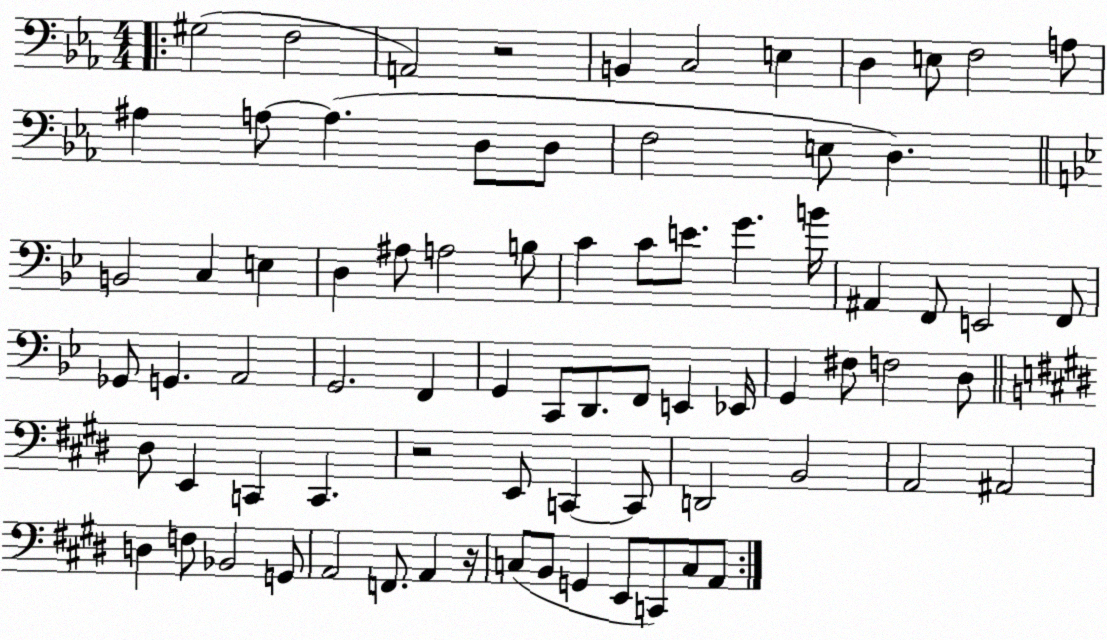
X:1
T:
M:4/4
L:1/8
K:Eb clef=bass
|: (^G,4 F,4 | =A,,4) z4 | =B,,2 C,4 =E,2 | D,2 =E, F,4 =A, |
^A,2 =A,- (=A,3 D, D, | F,4 =E, D,3) ||
K:Bb clef=bass
=B,,4 C,2 =E,2 | D,2 ^A, =A,4 =B, | C2 C =E3/2 G3 =B/2 | ^A,,2 F,, =E,,4 F,, |
_G,, =G,,3 A,,4 | G,,6 F,,2 | G,,2 C,, D,,3/2 F,, =E,,2 _E,,/2 | G,,2 ^F, =F,4 D, ||
K:E clef=bass
D, E,,2 =C,,2 =C,,3 | z4 E,, =C,,2- =C,, | =D,,4 B,,4 | A,,4 ^A,,4 |
=D,2 =F, _B,,4 =G,, | A,,4 =F,,3/2 A,,2 z/2 | (=C, B,, =G,,2 E,, =C,,) =C, A,, :|